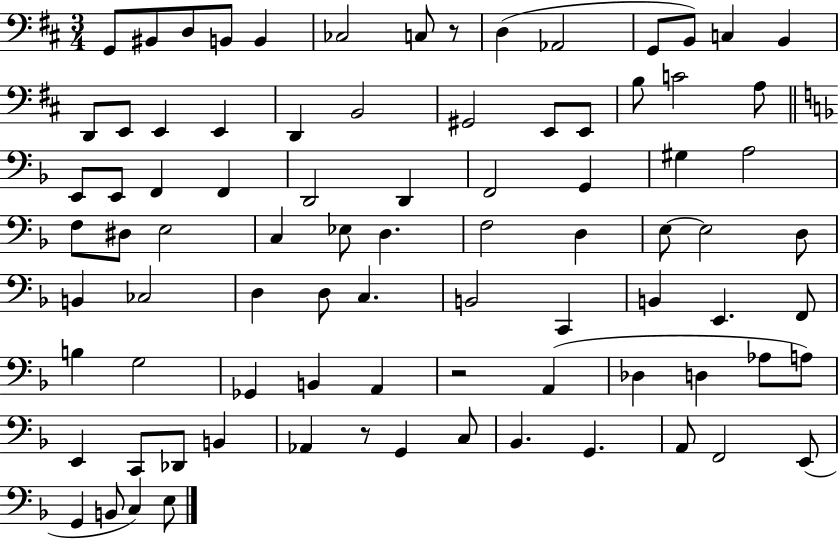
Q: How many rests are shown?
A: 3